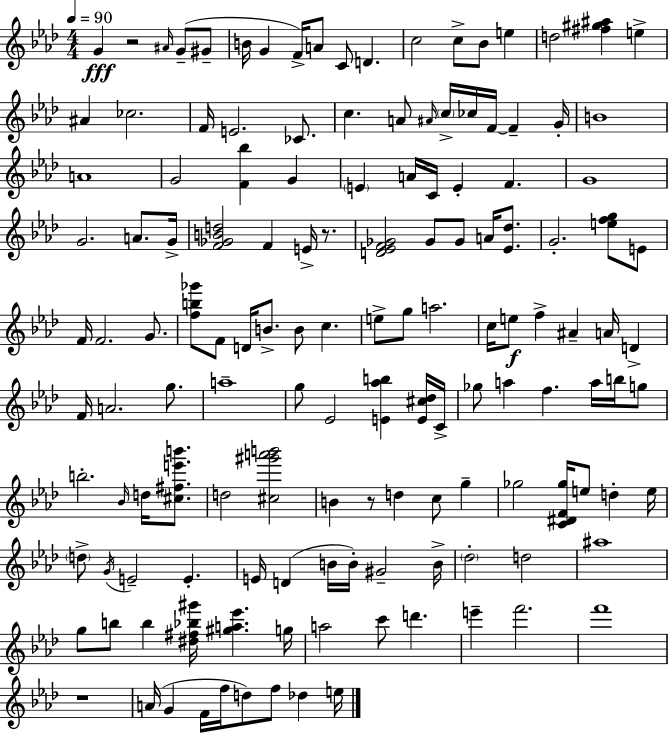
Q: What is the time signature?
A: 4/4